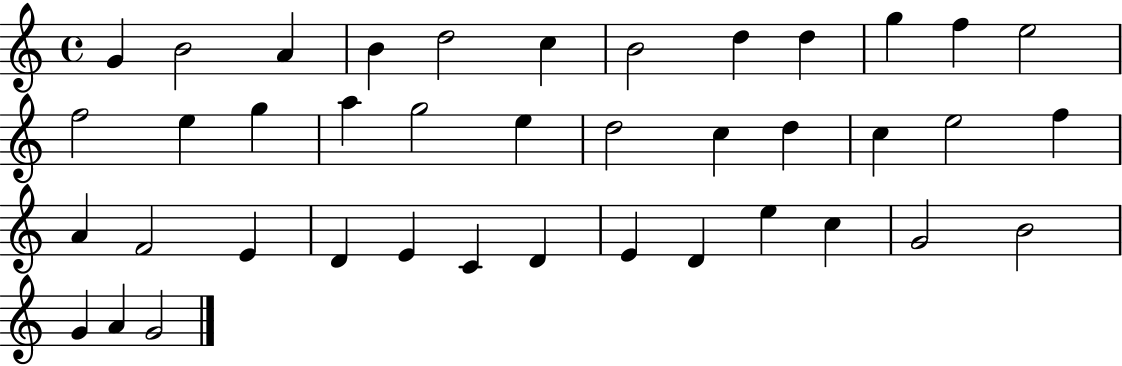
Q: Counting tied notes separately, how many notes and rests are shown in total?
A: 40